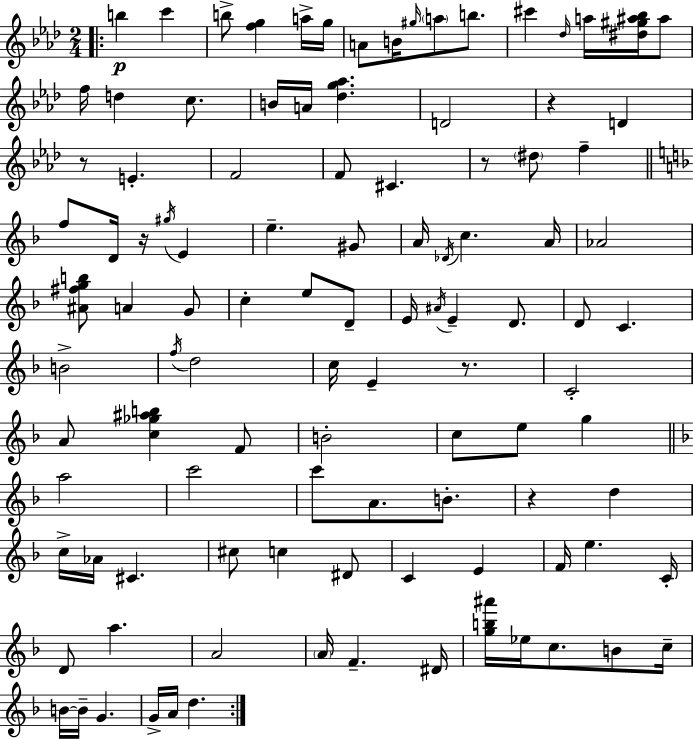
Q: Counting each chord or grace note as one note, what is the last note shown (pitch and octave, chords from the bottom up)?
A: D5